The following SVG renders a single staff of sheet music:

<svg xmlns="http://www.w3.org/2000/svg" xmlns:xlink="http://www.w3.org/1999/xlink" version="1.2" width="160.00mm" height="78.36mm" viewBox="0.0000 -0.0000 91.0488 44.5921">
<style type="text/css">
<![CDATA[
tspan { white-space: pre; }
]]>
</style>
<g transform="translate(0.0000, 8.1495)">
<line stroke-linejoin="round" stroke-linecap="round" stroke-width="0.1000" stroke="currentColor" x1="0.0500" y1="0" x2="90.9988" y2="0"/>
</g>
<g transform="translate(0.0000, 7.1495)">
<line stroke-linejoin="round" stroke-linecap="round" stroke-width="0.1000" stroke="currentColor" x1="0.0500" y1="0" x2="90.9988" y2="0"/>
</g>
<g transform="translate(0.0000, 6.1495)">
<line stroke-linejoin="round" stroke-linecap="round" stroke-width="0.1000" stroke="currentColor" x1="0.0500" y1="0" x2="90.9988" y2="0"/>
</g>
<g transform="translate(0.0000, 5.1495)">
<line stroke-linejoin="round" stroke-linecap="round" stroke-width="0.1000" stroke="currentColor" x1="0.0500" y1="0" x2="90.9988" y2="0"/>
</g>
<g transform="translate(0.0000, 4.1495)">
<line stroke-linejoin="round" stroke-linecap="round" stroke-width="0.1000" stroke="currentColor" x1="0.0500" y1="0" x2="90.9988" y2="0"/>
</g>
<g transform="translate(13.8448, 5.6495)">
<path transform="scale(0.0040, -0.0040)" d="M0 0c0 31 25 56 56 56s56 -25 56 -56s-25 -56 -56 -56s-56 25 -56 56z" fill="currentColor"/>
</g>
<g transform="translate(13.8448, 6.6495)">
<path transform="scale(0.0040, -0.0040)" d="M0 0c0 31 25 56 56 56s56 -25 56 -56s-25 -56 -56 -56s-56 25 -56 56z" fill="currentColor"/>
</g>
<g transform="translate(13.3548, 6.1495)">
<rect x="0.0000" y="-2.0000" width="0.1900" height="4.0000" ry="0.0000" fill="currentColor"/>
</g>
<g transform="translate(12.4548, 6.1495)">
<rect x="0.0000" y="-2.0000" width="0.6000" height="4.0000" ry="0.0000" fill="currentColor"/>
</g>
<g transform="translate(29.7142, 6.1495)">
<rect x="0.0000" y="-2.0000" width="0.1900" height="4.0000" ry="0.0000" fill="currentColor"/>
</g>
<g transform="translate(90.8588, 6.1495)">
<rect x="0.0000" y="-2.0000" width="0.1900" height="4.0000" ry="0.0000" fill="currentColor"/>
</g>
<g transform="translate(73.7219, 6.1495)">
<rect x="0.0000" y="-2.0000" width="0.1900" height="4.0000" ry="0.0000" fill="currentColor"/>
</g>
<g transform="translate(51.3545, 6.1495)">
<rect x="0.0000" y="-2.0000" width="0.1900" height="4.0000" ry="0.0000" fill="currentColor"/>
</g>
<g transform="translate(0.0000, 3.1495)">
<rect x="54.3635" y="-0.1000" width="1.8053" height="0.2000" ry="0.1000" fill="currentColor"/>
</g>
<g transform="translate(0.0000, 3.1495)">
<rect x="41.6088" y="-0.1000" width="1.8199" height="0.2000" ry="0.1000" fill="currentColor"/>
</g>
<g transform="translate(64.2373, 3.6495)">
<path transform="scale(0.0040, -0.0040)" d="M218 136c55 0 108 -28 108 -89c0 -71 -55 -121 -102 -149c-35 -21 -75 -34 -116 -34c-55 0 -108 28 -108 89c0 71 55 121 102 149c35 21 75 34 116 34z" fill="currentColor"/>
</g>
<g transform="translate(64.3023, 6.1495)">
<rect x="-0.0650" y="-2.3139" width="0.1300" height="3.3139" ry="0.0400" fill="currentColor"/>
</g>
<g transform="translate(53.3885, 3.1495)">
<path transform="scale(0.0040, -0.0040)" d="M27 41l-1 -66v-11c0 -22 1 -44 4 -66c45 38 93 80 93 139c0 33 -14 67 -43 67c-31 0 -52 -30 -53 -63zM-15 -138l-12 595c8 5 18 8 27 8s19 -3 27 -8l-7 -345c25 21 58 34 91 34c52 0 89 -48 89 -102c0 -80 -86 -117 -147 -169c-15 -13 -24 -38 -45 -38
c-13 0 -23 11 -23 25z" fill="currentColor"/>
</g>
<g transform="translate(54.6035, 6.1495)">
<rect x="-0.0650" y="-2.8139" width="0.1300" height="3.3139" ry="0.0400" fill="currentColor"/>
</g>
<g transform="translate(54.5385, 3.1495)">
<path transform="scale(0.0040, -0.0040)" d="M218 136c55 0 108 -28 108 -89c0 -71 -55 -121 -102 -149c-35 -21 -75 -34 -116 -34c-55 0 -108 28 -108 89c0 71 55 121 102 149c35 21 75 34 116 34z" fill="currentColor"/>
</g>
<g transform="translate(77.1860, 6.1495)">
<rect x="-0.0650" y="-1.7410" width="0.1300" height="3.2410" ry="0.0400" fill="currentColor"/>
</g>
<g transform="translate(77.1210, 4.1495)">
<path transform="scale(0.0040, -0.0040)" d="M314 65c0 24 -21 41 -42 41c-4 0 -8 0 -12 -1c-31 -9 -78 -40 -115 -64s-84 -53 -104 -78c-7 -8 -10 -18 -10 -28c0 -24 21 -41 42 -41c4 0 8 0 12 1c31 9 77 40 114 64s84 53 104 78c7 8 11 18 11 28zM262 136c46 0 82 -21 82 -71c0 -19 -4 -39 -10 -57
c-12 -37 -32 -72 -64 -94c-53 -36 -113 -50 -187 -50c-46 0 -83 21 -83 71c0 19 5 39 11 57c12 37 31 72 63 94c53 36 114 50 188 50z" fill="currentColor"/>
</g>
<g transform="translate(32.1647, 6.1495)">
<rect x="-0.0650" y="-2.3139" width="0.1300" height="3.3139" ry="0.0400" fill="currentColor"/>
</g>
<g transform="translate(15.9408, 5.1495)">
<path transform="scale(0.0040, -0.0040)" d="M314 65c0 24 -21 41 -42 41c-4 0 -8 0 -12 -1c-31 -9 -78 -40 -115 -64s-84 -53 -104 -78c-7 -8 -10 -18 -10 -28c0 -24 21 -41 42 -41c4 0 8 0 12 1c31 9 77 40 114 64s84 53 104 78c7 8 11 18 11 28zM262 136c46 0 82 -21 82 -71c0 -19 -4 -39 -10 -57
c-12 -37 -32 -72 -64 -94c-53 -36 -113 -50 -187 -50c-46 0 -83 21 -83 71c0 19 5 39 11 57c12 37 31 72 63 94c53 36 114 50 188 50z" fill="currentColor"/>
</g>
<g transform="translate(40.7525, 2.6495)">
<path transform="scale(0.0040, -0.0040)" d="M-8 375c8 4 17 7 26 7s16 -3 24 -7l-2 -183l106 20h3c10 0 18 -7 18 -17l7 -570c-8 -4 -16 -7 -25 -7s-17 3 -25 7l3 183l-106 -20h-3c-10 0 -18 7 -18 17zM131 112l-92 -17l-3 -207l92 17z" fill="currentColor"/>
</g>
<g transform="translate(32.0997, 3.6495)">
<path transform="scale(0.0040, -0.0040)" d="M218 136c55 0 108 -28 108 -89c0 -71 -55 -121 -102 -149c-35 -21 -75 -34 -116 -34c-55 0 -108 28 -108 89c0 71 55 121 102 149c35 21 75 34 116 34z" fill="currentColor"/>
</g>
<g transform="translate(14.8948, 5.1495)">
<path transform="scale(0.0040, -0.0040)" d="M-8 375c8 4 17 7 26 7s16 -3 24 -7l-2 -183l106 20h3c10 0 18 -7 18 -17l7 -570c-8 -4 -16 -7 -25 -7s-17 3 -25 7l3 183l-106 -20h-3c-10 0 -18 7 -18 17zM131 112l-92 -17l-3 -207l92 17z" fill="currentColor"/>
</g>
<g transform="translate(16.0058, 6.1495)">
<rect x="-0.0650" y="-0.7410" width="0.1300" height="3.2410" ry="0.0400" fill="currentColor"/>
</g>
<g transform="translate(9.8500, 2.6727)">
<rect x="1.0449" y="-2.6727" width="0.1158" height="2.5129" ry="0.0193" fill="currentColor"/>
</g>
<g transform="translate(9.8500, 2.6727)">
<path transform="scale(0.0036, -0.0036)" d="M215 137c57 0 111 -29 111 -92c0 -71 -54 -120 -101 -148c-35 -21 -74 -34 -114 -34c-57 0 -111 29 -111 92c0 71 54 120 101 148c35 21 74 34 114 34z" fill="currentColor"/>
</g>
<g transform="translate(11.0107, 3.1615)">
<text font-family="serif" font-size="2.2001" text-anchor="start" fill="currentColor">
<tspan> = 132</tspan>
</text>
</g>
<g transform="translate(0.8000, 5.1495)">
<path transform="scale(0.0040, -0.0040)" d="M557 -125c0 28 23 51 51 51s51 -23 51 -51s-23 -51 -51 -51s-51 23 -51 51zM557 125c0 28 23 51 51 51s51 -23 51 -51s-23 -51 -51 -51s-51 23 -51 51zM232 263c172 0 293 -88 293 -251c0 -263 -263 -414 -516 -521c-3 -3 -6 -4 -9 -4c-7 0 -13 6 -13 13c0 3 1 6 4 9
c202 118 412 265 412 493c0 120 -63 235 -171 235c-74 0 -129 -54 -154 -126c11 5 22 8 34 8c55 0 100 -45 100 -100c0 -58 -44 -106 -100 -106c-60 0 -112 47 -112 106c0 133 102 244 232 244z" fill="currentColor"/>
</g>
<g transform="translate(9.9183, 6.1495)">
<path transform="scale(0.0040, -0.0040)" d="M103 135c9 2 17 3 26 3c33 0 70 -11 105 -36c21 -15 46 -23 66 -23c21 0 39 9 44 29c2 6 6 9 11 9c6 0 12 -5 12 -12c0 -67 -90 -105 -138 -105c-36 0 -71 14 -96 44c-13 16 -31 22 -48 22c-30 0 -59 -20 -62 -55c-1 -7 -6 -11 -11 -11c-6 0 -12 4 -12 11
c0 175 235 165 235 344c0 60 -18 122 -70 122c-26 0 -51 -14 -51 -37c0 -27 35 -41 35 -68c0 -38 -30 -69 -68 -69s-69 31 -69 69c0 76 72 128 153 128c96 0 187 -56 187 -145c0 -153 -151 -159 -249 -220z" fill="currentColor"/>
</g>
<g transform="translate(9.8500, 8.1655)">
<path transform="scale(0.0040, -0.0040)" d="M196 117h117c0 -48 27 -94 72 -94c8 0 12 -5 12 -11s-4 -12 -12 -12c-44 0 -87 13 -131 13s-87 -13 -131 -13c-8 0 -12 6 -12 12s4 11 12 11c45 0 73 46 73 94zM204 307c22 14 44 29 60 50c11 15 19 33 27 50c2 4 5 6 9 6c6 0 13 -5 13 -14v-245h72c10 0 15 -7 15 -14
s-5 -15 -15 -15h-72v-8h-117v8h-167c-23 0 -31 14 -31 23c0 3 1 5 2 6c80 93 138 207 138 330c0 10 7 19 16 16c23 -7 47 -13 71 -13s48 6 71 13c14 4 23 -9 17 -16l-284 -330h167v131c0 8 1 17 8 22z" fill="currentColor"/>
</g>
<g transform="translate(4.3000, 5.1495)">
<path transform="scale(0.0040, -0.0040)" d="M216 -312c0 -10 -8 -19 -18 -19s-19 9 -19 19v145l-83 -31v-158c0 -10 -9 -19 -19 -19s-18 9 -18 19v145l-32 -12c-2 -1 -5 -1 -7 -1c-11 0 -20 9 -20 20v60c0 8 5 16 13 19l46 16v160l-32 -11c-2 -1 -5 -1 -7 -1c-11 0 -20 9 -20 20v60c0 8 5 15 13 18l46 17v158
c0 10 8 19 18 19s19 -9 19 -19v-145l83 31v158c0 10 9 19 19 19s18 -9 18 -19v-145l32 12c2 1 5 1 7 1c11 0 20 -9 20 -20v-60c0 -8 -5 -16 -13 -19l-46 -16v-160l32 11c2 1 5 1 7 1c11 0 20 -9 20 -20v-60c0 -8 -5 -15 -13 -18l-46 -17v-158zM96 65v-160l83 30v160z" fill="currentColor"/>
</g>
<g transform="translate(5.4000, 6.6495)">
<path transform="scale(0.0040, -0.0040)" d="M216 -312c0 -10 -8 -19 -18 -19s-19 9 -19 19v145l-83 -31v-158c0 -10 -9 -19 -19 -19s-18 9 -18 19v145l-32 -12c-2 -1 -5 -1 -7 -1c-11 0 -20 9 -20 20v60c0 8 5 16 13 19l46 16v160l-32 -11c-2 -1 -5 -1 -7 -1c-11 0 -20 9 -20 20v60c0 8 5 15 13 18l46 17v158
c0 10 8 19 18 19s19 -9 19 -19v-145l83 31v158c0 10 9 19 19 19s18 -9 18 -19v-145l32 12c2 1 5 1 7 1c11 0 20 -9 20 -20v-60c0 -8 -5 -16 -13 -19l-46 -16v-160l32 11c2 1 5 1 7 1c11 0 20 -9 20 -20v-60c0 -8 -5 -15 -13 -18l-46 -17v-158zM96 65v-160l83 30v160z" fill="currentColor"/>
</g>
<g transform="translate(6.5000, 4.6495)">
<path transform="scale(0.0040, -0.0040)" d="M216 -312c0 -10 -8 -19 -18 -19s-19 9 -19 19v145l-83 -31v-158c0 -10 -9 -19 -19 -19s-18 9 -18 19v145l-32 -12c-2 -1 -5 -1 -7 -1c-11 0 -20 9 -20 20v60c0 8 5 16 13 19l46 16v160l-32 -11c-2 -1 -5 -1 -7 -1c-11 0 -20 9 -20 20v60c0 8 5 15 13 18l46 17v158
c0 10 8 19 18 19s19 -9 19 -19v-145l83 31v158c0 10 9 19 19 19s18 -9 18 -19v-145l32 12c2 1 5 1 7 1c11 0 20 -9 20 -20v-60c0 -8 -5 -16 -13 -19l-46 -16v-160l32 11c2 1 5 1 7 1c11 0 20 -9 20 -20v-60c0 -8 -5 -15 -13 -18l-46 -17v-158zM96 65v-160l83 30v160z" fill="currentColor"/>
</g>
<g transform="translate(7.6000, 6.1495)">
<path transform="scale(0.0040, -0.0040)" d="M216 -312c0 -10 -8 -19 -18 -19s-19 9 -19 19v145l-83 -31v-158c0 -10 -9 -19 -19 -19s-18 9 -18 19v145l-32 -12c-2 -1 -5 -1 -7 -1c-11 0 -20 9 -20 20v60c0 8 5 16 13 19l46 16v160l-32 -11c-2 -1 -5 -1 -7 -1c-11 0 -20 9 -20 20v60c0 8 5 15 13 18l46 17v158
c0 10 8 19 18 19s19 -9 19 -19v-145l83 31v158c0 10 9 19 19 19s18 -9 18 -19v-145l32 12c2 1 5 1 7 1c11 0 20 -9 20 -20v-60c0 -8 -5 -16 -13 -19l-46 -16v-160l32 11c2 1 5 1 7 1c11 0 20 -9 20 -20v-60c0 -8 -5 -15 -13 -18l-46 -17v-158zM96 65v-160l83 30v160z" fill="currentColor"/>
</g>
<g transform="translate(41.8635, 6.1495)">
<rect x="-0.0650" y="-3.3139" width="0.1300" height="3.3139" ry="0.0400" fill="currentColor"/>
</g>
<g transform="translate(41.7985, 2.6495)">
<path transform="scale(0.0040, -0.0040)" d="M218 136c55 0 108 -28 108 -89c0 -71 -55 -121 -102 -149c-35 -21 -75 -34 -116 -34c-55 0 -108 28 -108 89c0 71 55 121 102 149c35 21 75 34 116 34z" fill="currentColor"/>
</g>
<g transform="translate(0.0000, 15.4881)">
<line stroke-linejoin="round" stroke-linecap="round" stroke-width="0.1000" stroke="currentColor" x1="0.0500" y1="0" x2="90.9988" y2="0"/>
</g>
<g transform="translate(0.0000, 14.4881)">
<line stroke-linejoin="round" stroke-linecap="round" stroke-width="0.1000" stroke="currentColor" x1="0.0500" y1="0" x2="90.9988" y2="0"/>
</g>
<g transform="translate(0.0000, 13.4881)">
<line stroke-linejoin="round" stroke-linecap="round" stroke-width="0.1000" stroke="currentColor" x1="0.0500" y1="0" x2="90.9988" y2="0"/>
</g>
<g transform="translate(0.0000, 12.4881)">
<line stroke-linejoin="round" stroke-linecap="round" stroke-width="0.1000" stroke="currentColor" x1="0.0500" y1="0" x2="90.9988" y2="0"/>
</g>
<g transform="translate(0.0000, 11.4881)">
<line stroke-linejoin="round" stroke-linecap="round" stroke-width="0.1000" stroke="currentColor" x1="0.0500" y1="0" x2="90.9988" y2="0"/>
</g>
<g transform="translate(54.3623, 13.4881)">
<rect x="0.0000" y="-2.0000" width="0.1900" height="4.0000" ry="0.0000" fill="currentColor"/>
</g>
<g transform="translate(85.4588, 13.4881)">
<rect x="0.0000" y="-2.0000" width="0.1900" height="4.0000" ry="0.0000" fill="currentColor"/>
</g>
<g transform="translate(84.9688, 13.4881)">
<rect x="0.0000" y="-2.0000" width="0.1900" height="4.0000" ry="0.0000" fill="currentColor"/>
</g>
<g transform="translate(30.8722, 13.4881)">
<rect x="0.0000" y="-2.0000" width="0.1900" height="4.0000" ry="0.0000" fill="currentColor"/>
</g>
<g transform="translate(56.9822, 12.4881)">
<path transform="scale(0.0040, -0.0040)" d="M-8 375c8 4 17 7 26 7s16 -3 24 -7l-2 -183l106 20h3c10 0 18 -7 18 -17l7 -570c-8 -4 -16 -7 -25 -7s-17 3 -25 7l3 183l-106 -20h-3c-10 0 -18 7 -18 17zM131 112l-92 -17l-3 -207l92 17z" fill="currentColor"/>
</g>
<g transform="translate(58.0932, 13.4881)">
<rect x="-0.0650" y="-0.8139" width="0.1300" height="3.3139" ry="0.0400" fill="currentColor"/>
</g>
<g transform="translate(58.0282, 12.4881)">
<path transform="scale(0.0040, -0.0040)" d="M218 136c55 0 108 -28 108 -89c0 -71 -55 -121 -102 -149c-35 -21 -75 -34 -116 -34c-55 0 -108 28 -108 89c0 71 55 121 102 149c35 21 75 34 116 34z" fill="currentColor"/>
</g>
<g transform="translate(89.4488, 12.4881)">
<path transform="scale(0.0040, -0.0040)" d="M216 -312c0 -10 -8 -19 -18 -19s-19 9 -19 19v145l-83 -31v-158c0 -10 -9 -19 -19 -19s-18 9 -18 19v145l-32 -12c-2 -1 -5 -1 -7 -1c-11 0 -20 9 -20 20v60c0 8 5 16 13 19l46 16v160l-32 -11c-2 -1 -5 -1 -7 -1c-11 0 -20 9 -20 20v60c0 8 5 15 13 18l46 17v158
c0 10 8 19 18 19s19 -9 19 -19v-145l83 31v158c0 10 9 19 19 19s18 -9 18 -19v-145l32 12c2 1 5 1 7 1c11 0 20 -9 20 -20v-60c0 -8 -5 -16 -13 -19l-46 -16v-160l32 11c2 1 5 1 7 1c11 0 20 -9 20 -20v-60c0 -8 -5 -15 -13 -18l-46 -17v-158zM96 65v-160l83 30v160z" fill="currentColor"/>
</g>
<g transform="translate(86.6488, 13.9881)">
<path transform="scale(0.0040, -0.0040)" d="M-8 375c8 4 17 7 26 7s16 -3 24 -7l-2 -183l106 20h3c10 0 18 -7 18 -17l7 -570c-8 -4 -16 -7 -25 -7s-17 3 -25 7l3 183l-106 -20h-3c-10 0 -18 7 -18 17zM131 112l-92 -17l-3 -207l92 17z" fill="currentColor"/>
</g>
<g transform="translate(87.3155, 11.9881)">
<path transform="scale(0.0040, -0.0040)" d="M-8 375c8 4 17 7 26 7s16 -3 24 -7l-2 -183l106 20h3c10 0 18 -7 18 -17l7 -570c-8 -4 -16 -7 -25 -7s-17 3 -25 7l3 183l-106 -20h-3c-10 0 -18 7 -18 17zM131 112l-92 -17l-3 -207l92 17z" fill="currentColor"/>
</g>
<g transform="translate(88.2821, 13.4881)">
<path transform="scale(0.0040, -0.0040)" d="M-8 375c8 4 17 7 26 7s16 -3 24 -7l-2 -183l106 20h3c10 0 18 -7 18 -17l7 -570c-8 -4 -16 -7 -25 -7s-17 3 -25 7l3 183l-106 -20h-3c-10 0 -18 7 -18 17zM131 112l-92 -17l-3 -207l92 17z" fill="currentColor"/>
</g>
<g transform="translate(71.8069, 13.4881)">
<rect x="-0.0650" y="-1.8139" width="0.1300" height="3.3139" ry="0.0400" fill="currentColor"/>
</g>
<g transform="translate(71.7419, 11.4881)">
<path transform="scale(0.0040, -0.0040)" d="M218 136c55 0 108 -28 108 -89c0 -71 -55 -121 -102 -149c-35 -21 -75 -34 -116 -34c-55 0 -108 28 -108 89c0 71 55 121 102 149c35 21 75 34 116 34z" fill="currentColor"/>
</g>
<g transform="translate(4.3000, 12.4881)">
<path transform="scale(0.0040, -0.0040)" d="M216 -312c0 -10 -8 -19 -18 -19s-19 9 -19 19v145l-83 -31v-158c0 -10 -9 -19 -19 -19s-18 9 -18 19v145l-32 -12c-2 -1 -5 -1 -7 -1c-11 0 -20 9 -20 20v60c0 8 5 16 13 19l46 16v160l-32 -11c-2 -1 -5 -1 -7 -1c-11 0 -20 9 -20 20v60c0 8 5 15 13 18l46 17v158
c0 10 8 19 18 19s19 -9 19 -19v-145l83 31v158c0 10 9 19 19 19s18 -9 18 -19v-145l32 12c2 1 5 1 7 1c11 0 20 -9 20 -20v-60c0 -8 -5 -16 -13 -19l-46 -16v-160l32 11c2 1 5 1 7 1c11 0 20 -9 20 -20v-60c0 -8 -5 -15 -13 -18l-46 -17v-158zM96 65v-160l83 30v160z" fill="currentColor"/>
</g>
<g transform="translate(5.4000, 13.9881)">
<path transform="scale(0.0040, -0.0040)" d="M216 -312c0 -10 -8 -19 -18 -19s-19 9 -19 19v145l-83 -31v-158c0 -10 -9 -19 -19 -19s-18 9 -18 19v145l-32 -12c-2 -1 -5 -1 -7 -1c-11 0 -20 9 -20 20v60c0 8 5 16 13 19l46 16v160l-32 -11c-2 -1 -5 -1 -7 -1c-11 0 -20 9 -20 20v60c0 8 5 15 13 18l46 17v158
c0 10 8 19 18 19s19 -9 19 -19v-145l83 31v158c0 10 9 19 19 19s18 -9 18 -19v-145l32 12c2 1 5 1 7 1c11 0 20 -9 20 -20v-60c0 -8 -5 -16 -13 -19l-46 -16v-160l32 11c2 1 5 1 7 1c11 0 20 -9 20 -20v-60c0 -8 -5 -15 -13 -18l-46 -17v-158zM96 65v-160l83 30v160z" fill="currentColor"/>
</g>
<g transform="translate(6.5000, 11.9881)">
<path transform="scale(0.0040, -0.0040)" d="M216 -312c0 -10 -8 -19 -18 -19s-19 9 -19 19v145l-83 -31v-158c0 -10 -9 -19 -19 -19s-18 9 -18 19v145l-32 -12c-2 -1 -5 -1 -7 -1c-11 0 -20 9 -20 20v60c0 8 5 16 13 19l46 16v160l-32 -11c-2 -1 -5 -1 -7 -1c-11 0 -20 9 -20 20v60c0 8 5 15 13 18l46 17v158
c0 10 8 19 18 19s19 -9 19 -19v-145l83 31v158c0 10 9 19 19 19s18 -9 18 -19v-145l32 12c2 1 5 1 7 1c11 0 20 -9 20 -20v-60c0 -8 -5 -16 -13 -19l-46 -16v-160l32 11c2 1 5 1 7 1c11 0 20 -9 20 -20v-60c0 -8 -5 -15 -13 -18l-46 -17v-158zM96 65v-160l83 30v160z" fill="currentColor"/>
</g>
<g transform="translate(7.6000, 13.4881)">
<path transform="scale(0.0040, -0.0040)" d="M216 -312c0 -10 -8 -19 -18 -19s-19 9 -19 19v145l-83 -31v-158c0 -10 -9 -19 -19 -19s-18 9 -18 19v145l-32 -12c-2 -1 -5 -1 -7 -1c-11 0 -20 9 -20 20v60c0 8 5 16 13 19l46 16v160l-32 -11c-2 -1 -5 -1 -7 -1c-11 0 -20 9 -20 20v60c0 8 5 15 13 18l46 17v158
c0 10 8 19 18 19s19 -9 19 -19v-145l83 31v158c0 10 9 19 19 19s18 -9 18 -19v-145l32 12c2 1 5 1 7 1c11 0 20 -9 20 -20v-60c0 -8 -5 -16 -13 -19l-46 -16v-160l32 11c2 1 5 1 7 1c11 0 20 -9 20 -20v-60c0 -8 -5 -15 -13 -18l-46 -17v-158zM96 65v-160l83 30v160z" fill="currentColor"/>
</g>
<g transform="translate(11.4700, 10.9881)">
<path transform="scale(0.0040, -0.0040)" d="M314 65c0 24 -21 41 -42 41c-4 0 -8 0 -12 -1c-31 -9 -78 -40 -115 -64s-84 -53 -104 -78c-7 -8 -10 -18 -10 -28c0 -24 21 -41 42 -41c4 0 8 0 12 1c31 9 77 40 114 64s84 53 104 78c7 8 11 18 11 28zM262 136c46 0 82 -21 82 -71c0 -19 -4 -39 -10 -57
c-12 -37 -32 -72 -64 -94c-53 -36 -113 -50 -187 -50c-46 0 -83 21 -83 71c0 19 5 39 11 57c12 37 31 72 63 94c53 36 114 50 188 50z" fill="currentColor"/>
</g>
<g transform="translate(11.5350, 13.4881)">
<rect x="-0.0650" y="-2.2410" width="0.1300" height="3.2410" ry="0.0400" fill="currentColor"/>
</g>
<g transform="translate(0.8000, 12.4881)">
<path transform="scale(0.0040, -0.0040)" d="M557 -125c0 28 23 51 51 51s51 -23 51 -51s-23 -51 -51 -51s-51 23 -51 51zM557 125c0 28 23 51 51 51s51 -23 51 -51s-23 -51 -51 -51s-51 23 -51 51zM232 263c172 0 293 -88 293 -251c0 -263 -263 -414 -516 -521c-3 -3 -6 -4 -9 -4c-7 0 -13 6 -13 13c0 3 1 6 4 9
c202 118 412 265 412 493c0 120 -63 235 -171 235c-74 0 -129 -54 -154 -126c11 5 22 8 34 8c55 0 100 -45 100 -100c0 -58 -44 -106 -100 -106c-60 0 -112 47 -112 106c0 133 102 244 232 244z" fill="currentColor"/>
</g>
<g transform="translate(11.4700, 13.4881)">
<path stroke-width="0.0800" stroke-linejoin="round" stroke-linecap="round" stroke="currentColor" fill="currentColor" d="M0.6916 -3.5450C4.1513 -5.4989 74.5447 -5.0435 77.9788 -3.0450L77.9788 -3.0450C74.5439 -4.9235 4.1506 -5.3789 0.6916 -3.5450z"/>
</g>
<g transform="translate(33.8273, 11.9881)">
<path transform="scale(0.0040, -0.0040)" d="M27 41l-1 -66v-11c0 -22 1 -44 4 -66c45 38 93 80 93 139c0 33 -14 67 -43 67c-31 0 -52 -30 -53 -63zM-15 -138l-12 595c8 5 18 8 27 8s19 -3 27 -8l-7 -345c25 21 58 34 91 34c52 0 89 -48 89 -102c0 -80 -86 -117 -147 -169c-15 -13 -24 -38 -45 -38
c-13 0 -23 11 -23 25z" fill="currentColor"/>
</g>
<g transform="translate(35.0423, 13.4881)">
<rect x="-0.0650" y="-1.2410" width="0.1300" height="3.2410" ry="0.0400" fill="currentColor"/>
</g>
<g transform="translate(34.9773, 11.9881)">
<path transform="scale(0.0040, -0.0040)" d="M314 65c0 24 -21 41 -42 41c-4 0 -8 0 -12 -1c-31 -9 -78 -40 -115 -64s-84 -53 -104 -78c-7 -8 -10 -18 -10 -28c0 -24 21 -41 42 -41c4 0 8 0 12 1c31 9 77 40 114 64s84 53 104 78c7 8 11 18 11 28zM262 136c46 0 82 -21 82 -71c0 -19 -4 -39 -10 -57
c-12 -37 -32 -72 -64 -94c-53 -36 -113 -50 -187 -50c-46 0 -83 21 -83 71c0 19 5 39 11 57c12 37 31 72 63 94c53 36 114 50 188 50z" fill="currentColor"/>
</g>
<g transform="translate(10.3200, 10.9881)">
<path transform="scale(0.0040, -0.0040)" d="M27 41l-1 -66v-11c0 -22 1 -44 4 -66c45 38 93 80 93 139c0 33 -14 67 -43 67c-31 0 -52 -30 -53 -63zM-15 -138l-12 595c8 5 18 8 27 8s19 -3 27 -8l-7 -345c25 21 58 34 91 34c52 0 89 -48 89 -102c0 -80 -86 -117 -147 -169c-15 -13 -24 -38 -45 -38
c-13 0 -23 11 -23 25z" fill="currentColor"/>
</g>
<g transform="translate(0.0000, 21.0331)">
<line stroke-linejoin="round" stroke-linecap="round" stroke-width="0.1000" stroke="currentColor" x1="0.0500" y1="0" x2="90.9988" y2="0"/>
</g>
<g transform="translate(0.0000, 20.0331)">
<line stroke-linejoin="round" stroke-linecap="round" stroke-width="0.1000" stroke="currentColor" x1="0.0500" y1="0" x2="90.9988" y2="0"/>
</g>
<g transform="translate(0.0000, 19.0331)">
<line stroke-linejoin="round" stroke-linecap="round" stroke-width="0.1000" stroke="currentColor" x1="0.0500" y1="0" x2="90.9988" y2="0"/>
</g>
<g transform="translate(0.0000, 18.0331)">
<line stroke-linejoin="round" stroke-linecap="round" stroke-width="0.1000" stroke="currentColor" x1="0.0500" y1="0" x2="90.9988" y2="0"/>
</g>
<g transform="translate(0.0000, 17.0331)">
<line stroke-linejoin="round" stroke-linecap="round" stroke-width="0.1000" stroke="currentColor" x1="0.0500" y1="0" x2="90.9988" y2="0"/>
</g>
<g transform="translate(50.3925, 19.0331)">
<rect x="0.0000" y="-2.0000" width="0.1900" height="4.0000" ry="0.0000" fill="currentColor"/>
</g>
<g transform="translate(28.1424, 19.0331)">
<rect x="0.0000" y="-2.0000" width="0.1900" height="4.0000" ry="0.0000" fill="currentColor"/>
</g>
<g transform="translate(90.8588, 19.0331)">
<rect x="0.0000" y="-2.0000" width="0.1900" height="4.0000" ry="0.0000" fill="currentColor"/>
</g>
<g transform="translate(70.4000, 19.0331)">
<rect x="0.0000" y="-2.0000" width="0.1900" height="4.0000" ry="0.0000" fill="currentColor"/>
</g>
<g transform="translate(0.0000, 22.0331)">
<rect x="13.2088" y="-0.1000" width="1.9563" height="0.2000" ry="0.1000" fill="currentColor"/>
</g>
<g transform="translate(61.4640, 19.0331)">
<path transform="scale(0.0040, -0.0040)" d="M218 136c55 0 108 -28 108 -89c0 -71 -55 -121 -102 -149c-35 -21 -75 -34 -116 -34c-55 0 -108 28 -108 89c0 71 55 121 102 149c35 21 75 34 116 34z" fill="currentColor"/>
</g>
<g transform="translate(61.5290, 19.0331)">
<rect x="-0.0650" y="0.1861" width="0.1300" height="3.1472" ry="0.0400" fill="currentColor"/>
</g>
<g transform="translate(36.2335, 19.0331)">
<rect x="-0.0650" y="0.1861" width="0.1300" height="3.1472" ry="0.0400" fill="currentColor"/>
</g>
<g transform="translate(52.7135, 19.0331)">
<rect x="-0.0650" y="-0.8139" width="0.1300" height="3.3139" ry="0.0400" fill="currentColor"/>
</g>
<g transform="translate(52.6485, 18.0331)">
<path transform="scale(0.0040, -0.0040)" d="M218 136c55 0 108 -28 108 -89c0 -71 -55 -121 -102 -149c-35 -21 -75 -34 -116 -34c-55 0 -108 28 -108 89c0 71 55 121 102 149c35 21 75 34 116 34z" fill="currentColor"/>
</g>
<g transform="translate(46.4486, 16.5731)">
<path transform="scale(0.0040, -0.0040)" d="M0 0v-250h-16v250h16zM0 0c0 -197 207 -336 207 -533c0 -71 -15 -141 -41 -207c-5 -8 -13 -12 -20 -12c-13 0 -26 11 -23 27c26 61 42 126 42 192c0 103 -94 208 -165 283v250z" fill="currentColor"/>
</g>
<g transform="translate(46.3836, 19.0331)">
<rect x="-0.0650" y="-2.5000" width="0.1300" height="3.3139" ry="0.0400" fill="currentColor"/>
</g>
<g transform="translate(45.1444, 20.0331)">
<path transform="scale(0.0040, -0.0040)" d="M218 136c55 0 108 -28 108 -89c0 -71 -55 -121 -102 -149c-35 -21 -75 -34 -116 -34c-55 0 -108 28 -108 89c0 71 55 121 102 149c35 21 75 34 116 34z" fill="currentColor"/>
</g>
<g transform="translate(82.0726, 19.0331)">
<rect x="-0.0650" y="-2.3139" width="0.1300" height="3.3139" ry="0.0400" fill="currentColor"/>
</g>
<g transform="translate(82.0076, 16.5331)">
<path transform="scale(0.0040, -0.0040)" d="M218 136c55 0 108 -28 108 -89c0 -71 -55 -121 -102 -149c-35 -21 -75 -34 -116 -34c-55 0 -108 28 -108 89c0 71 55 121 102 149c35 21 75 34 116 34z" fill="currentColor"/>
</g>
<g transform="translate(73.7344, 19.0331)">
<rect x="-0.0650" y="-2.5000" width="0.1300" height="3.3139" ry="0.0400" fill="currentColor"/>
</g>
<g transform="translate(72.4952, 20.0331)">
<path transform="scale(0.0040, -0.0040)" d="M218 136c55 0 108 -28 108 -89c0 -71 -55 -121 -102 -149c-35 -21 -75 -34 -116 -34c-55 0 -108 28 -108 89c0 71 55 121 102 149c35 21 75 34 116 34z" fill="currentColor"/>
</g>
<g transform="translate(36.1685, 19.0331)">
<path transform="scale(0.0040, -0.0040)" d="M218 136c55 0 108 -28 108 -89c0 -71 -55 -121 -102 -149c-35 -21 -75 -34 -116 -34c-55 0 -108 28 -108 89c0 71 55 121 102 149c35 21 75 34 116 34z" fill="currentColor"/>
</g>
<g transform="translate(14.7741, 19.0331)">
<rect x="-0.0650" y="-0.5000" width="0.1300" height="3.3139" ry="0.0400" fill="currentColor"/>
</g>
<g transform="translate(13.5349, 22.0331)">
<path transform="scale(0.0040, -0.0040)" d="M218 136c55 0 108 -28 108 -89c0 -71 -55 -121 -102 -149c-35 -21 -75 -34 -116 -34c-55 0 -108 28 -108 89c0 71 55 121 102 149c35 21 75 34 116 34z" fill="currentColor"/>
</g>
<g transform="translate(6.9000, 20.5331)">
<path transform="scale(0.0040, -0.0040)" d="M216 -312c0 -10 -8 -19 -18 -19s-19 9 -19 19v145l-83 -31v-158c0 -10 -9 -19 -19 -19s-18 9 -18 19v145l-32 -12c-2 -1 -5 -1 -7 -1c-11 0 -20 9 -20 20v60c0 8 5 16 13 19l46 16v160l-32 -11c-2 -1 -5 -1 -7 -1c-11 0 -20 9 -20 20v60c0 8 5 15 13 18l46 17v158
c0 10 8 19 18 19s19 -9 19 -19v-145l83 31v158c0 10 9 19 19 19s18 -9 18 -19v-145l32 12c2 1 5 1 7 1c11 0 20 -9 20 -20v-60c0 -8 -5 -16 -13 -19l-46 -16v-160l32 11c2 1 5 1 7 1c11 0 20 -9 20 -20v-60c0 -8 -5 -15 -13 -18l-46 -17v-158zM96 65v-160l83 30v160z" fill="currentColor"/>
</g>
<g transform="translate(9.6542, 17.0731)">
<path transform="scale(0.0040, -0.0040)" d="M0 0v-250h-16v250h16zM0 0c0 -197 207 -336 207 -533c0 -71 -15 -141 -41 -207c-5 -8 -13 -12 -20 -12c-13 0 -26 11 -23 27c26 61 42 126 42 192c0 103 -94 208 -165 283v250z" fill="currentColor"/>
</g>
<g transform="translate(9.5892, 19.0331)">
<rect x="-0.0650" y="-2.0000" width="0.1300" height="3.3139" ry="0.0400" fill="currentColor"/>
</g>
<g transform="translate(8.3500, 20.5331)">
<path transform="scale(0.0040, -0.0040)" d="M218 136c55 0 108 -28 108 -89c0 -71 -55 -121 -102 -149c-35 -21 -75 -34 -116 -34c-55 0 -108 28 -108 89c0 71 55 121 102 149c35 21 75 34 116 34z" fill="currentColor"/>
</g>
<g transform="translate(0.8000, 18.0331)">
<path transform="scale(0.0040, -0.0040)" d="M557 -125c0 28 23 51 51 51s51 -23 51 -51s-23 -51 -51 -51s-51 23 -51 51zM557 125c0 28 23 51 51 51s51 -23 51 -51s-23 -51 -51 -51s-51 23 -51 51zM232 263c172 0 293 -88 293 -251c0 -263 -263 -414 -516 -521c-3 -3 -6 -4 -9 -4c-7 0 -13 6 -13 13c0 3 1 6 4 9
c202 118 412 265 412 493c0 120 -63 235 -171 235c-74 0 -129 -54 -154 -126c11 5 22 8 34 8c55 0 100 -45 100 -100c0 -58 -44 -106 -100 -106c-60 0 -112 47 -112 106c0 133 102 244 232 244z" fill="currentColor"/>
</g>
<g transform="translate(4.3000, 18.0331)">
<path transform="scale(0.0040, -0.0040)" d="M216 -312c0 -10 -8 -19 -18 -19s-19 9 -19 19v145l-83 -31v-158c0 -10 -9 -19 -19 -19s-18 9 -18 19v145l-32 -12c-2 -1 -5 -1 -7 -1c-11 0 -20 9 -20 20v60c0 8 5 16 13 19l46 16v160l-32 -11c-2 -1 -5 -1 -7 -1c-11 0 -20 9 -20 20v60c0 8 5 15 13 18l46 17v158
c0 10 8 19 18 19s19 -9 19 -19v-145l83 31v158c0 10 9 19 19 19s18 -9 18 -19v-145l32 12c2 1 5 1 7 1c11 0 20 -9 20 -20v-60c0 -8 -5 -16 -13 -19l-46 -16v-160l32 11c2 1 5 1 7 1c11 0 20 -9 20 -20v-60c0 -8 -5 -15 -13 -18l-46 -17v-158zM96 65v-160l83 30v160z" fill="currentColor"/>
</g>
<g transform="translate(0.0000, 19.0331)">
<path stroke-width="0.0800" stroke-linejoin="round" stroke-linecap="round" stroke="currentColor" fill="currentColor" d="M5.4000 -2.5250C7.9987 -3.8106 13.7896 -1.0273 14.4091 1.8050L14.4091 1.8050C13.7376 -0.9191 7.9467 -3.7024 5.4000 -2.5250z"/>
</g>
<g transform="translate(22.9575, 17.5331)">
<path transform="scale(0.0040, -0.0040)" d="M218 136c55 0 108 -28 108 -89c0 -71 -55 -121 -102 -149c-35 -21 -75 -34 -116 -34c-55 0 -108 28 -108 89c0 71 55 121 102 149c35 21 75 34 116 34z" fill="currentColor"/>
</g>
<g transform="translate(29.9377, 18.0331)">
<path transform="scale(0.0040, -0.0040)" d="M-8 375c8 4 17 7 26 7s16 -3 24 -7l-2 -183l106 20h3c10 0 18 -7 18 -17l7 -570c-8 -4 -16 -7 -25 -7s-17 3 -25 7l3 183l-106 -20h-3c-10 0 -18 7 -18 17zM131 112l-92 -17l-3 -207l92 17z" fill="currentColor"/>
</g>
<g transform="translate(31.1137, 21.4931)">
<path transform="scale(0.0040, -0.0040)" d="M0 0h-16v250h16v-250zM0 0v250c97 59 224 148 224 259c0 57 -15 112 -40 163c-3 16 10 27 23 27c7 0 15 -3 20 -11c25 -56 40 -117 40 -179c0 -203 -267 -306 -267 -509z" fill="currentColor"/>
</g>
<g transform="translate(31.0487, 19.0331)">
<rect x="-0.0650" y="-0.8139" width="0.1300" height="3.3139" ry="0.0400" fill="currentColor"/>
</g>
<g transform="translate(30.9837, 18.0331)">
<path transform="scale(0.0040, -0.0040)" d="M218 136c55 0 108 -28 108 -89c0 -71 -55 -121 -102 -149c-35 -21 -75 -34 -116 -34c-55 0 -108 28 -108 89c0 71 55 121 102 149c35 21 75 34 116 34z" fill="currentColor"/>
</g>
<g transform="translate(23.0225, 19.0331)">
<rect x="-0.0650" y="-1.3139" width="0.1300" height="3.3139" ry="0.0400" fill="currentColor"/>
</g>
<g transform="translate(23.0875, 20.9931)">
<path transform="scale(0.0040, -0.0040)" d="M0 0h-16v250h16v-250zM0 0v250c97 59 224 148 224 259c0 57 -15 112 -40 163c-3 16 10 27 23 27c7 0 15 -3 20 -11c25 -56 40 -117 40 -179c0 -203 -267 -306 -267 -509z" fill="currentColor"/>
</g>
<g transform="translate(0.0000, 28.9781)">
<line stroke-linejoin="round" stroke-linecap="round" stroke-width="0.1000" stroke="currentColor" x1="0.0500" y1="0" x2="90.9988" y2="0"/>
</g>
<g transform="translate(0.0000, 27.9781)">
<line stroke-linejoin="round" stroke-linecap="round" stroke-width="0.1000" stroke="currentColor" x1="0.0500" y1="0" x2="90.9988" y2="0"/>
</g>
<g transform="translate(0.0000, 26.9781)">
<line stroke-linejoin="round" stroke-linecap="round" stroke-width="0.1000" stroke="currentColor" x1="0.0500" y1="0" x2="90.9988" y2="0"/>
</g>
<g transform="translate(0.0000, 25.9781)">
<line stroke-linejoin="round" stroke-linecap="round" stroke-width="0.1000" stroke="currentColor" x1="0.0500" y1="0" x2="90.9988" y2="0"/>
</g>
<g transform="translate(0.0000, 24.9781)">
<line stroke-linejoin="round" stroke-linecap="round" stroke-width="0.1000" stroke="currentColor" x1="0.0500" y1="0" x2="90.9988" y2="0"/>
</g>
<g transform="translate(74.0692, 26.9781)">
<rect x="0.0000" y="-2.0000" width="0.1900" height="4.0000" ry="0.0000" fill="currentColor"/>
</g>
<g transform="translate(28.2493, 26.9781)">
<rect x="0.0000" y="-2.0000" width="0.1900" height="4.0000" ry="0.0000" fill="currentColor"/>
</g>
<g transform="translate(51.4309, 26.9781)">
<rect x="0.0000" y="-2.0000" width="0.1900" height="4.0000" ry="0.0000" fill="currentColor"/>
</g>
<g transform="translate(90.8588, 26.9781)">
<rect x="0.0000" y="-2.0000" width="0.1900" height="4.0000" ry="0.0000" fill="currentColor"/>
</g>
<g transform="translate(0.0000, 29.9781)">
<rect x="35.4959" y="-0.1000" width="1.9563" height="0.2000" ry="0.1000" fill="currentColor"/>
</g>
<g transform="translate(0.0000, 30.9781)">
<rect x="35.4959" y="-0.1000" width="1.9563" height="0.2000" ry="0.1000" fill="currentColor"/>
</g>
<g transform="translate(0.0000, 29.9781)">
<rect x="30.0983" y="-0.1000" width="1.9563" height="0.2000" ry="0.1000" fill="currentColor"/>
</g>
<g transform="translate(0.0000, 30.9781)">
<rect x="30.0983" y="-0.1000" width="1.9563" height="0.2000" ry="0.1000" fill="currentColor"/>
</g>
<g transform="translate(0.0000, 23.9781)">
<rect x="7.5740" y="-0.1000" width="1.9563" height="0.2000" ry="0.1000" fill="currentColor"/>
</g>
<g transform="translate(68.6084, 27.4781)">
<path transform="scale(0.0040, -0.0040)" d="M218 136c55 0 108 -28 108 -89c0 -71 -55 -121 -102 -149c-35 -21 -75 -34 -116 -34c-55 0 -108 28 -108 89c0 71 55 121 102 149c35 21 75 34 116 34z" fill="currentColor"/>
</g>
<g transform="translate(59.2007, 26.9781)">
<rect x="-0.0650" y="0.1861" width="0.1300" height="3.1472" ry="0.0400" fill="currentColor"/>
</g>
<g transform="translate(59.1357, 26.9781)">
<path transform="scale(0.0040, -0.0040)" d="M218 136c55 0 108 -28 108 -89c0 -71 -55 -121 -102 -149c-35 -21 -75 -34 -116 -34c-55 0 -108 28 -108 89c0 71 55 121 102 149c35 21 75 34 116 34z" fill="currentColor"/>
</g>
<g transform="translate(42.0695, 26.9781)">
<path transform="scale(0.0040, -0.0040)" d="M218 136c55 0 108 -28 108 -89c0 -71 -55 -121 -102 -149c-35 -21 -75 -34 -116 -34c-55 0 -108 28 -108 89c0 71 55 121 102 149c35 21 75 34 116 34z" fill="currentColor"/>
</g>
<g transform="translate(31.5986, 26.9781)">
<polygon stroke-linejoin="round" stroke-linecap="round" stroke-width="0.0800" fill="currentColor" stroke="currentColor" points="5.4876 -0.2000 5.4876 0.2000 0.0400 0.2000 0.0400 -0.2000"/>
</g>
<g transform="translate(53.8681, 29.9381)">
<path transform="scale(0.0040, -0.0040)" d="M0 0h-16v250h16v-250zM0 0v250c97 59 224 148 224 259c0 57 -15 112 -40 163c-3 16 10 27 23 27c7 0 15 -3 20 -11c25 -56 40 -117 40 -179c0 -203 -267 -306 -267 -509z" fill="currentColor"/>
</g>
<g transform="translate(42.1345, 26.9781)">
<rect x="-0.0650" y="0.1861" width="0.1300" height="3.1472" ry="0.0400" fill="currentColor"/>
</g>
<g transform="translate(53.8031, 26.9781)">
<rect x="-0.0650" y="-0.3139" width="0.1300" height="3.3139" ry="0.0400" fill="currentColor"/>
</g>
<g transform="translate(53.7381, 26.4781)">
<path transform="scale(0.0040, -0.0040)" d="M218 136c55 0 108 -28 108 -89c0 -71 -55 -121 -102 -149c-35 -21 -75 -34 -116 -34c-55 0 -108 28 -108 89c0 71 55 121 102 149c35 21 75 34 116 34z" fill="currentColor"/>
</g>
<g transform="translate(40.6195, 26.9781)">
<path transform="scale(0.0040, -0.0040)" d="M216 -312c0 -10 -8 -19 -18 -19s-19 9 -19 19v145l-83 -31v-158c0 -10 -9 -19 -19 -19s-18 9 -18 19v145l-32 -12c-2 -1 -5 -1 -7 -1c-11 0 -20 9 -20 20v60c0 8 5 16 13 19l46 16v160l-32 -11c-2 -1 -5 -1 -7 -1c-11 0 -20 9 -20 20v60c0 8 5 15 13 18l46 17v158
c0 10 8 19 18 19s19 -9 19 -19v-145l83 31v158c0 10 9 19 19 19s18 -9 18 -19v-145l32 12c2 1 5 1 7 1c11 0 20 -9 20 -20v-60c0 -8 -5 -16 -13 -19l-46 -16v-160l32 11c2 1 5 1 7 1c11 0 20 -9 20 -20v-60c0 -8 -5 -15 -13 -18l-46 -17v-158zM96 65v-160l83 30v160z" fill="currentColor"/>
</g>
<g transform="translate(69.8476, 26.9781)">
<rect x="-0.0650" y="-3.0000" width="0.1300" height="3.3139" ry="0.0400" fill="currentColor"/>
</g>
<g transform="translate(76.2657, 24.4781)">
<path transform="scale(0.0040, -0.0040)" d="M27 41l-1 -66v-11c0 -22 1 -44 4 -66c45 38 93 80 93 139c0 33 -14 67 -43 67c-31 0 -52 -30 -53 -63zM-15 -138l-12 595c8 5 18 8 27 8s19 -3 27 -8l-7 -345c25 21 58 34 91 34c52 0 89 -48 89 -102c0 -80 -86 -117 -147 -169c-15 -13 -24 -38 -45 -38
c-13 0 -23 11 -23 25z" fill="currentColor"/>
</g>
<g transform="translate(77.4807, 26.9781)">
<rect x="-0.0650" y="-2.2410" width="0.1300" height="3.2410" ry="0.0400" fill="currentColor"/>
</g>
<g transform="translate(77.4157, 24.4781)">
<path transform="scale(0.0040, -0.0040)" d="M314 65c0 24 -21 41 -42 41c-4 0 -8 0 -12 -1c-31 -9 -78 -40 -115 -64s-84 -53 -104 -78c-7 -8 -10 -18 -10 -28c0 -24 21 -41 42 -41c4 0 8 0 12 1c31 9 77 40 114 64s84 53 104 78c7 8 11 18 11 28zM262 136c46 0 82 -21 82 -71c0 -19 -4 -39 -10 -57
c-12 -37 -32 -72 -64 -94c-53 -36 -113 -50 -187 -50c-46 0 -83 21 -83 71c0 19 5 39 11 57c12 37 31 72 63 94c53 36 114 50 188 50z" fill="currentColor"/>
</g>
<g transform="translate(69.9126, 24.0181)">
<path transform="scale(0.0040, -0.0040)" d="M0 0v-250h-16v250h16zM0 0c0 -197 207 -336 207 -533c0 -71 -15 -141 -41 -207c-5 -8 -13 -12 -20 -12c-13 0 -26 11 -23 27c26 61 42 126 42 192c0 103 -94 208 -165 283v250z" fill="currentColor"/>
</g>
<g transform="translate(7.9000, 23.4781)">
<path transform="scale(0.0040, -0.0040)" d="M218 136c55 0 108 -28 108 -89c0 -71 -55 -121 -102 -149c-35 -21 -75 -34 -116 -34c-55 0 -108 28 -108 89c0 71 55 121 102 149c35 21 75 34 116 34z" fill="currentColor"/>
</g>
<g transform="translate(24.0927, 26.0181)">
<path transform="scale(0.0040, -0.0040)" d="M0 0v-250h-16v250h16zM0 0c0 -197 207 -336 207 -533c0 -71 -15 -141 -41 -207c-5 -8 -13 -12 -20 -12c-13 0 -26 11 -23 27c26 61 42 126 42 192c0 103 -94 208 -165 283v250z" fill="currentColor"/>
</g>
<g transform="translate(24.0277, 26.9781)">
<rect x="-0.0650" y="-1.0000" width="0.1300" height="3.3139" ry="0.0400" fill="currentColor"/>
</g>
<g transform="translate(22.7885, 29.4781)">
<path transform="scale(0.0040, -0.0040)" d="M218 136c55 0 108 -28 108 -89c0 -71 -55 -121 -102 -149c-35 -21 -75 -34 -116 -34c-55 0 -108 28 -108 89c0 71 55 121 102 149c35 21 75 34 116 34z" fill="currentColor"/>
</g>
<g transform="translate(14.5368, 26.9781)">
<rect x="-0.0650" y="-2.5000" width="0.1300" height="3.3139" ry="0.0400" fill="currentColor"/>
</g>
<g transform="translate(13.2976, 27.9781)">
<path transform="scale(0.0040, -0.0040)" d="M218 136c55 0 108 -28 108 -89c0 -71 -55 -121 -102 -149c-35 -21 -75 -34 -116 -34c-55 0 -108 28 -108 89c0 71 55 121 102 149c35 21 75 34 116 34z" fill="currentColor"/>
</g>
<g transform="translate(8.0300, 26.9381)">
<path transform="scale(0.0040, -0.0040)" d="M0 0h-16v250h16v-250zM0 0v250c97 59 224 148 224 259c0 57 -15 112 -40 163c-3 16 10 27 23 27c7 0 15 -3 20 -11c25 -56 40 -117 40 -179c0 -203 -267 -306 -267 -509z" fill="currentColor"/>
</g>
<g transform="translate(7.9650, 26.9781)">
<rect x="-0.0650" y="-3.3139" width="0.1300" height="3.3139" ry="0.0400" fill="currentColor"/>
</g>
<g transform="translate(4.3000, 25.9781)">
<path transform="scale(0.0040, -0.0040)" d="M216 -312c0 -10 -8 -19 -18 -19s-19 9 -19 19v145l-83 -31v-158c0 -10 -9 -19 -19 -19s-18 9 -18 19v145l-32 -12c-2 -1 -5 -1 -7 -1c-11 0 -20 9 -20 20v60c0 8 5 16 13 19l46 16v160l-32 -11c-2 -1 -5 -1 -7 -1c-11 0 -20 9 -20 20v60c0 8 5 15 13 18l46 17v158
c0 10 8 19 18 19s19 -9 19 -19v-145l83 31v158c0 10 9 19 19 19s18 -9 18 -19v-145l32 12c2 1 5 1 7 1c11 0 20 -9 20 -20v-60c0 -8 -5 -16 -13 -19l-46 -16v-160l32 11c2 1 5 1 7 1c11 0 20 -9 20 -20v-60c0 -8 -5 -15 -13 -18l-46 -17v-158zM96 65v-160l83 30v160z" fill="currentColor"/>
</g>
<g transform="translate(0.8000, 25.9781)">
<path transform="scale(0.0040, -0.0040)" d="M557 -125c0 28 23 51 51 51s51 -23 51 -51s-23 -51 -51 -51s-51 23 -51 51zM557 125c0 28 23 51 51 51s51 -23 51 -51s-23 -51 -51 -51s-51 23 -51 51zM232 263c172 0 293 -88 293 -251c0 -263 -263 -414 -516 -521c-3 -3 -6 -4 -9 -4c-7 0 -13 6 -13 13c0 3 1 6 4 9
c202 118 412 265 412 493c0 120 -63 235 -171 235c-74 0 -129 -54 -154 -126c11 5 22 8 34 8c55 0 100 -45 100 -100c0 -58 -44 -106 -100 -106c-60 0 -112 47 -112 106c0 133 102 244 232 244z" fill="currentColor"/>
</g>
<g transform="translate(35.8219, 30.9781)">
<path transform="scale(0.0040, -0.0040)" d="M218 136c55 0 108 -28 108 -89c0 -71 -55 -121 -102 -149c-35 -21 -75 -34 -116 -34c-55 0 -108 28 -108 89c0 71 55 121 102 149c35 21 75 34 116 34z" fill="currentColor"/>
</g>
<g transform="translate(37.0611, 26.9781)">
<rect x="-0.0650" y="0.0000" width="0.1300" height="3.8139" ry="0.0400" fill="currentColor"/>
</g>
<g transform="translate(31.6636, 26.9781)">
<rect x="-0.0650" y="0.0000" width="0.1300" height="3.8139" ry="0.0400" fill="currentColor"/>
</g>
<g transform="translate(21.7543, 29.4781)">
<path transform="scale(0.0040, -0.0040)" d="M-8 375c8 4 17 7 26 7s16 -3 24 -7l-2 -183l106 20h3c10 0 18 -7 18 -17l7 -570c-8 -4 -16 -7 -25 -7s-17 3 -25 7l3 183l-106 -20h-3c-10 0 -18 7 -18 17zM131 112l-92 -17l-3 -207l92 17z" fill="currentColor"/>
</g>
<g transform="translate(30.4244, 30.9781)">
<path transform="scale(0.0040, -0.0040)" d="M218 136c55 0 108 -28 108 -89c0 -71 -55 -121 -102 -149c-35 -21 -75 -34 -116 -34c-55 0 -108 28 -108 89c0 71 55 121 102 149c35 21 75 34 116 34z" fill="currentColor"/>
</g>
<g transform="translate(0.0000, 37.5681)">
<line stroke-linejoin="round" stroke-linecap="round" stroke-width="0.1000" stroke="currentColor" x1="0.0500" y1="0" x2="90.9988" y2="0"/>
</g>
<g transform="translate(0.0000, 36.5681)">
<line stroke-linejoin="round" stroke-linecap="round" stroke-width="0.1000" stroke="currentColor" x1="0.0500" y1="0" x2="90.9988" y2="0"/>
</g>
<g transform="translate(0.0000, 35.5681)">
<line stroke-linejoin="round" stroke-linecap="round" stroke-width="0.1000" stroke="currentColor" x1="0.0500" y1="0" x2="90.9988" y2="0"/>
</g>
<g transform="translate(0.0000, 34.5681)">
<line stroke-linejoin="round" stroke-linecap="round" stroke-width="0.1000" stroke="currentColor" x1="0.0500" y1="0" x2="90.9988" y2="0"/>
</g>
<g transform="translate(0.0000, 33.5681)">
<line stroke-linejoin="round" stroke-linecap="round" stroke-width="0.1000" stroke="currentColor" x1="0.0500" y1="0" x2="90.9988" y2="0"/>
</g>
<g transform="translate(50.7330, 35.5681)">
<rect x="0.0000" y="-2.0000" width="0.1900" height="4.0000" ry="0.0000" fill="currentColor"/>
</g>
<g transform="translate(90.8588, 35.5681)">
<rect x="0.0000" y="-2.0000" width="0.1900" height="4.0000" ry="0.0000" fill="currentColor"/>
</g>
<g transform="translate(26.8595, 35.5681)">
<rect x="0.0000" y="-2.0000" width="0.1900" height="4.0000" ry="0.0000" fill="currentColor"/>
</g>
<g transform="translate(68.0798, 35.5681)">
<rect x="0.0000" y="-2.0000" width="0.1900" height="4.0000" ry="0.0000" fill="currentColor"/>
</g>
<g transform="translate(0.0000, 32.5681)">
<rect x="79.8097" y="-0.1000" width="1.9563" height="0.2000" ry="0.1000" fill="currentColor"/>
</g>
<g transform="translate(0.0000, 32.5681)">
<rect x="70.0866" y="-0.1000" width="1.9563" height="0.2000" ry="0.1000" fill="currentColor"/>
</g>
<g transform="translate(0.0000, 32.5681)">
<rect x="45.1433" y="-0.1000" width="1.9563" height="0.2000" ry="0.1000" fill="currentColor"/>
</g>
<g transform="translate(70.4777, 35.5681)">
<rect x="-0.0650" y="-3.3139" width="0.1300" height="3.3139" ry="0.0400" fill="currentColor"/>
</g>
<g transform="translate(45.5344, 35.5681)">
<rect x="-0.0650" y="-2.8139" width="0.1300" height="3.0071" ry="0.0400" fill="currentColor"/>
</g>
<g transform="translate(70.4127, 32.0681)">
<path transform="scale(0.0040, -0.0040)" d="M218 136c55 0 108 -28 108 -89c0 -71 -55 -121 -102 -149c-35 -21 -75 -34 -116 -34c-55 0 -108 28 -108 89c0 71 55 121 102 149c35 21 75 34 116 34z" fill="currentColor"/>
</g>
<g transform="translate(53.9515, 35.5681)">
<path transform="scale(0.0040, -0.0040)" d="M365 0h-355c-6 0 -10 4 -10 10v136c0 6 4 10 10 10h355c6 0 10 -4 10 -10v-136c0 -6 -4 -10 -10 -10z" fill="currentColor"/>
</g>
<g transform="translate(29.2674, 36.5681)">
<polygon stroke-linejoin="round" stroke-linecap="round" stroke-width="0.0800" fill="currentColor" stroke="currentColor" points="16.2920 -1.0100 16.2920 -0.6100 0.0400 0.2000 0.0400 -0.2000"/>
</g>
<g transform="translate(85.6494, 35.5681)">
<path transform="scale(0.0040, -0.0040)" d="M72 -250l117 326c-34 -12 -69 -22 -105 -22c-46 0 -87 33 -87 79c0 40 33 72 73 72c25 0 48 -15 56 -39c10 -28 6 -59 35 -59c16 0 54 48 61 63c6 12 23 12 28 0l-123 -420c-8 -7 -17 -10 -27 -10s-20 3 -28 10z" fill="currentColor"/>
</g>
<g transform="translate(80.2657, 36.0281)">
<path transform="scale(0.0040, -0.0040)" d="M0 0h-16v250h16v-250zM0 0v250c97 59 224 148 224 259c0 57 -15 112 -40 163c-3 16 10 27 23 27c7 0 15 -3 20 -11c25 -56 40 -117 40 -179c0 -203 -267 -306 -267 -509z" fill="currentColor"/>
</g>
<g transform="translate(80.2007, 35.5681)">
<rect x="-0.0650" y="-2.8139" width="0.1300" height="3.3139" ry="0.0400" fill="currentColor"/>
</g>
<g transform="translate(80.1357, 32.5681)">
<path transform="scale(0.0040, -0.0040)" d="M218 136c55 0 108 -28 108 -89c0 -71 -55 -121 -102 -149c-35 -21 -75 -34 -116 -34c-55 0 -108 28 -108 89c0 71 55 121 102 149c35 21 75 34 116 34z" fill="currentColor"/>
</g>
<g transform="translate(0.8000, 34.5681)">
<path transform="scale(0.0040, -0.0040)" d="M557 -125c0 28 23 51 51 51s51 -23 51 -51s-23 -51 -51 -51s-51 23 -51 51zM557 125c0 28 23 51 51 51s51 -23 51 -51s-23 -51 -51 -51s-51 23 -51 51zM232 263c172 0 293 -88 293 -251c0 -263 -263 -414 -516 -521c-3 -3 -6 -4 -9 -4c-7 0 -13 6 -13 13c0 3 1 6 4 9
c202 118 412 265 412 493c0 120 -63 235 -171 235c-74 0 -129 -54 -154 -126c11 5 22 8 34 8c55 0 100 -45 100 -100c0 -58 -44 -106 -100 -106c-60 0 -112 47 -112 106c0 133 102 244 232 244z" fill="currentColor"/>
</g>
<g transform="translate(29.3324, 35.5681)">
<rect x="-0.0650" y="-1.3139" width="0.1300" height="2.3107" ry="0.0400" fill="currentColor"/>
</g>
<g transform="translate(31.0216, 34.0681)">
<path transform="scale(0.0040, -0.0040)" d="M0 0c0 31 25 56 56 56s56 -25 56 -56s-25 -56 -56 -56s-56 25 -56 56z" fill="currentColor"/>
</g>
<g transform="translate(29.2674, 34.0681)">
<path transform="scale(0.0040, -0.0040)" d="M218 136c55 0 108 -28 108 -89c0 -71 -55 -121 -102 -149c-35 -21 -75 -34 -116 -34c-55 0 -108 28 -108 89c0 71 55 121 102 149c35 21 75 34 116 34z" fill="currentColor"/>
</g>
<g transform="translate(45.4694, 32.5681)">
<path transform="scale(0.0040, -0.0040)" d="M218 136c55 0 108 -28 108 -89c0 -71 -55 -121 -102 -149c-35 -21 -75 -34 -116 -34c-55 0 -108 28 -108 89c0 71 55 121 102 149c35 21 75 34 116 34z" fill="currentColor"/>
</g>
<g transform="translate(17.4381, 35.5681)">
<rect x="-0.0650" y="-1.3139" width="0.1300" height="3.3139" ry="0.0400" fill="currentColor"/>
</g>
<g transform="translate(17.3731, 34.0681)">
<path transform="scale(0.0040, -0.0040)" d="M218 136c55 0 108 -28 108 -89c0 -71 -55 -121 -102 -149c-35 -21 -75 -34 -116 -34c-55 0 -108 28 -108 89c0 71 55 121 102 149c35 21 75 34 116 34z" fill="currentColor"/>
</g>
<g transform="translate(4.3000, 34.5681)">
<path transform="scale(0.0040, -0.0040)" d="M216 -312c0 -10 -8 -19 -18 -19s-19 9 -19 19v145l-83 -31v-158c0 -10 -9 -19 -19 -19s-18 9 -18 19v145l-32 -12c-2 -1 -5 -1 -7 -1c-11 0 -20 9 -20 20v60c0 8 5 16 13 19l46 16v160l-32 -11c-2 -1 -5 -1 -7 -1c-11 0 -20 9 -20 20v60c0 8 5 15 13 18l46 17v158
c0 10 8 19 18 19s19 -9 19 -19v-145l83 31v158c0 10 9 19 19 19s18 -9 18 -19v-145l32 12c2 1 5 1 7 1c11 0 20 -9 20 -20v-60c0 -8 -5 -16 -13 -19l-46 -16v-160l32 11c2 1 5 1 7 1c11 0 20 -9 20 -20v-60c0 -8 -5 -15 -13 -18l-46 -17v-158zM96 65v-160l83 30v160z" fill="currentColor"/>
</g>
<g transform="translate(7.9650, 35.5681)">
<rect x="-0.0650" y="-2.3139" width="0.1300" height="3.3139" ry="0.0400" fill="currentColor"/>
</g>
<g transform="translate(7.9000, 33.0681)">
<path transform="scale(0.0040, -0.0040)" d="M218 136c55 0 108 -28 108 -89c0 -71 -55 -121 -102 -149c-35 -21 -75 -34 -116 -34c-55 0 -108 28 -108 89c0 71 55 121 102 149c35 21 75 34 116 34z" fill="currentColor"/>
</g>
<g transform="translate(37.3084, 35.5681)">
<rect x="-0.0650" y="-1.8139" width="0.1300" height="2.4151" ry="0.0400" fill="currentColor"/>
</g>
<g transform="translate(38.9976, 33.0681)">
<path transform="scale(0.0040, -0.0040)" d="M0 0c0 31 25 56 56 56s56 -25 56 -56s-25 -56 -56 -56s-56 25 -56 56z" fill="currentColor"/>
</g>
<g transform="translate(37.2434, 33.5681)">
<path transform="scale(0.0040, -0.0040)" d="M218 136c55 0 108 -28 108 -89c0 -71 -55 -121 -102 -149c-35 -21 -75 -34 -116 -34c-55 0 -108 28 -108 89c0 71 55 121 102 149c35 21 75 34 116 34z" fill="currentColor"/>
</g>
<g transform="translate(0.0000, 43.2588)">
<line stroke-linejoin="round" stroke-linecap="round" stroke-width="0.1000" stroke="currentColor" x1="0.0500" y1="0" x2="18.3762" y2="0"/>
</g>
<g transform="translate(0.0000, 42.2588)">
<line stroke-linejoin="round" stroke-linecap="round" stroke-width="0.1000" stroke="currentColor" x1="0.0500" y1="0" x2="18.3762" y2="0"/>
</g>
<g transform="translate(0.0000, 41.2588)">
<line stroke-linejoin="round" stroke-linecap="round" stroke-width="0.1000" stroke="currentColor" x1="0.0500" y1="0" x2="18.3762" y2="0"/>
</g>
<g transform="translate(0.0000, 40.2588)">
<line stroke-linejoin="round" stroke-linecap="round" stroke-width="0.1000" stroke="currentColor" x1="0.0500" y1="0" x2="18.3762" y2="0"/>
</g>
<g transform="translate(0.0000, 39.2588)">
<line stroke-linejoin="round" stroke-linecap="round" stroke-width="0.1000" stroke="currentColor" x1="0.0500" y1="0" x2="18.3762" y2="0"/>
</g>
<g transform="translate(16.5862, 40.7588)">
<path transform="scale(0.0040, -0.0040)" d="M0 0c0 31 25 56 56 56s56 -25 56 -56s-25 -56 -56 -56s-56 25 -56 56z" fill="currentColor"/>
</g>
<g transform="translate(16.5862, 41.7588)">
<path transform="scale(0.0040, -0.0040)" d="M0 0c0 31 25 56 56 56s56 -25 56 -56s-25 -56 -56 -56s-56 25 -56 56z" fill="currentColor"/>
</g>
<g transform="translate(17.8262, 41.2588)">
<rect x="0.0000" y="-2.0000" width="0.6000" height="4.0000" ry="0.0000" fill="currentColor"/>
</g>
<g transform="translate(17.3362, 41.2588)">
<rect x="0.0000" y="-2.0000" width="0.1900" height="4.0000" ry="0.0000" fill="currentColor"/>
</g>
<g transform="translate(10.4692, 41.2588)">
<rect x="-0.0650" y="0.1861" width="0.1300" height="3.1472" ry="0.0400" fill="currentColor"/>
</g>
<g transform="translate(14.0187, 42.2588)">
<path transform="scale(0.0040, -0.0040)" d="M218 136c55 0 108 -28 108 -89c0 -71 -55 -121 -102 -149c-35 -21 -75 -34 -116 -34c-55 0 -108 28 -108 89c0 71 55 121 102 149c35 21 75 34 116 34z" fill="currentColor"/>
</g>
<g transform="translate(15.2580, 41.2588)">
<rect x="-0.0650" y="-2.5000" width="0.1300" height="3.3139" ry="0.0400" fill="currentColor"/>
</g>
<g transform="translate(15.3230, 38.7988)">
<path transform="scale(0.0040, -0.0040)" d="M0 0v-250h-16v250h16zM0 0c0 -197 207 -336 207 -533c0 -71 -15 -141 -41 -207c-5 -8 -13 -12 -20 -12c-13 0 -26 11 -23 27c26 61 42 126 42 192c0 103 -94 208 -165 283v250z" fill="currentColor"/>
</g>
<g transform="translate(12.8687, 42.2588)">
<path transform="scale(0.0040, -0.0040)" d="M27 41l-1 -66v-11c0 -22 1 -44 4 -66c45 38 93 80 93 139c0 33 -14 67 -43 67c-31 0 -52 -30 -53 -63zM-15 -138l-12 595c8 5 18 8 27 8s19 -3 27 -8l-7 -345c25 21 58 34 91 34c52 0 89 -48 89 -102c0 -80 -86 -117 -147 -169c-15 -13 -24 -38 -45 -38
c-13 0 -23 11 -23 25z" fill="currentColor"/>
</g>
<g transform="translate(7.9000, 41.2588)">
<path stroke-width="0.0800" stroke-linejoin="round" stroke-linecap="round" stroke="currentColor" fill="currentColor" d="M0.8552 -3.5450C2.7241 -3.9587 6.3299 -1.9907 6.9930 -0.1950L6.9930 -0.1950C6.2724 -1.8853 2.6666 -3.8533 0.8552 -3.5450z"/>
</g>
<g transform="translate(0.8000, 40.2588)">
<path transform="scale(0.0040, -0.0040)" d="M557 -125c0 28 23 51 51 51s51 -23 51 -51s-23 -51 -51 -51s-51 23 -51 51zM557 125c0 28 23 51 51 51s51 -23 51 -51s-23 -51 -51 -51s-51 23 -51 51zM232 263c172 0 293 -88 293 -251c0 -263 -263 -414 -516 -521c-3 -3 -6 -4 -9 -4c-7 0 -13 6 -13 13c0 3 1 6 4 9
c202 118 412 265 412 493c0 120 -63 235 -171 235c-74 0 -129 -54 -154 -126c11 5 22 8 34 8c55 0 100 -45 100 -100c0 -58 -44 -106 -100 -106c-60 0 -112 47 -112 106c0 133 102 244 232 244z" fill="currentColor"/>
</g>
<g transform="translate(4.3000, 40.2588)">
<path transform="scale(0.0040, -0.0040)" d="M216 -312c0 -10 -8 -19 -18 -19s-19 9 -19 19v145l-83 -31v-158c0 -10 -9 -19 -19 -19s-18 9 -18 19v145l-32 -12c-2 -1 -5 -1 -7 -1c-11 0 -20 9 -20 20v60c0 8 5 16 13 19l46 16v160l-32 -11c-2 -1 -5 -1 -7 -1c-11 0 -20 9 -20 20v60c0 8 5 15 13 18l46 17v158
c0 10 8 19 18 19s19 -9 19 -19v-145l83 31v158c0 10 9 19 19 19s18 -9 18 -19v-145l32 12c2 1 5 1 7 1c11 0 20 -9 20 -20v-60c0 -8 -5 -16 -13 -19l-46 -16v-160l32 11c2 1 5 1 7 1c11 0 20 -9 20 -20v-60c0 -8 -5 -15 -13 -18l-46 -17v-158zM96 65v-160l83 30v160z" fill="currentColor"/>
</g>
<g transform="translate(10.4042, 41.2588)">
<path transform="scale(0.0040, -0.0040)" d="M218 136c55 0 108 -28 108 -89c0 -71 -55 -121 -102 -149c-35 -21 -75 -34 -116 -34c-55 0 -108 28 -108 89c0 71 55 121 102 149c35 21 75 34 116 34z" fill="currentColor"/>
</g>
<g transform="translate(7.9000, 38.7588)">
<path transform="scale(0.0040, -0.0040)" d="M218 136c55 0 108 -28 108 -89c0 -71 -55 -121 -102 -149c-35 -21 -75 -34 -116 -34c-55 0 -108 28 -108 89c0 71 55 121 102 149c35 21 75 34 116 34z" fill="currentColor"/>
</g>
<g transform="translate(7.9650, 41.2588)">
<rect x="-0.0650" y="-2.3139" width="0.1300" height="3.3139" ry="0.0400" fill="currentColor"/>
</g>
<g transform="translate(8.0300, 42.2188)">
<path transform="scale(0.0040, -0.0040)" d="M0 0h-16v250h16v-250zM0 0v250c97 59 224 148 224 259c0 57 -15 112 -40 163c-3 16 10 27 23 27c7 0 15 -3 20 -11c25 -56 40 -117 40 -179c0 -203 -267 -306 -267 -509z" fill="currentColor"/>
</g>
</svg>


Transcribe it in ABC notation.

X:1
T:
M:2/4
L:1/8
Q:1/4=132
K:E clef=bass
|: =F,4 | B,2 =D2 | _C2 B,2 | A,4 |
(_B,4 | _G,4 | =F,2 A,2 ||
K:Em clef=bass
^A,, E,,2) G, | =F, D,2 B,, | F,2 D,2 | B,,2 B,2 |
D B,,2 =F,, | C,, C,, ^D,2 | E, D,2 C, | _B,4 |
B,2 G,2 | G,3/2 A,3/2 C | z4 | D2 C z |
(B, D,2 _B,,) :|